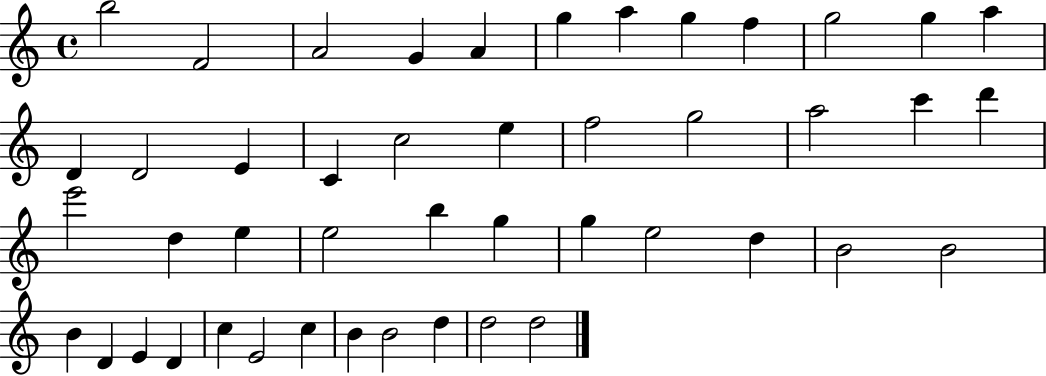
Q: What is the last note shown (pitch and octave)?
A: D5